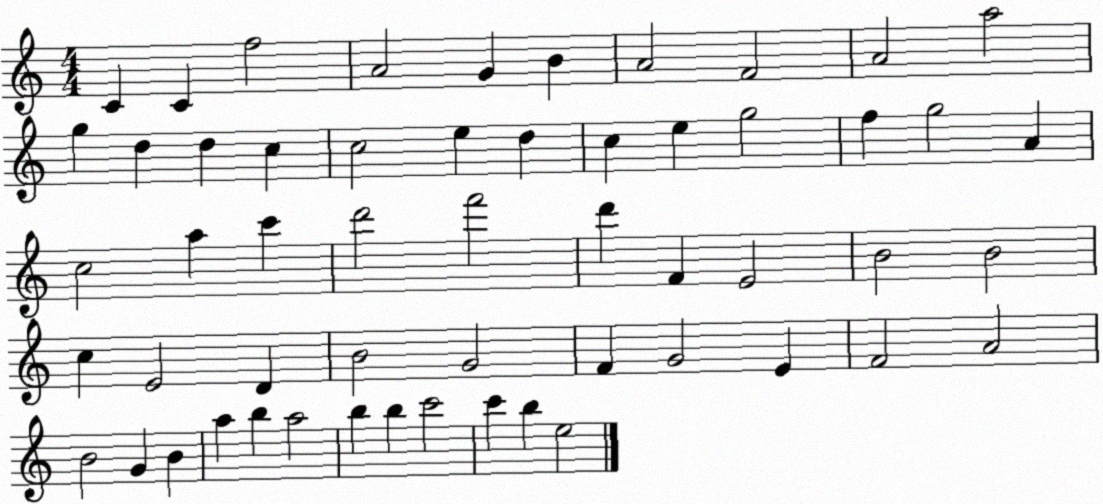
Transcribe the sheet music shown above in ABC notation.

X:1
T:
M:4/4
L:1/8
K:C
C2 C2 f4 | A4 G2 B2 | A4 F4 | A4 a4 |
g2 d2 d2 c2 | c4 e2 d2 | c2 e2 g4 | f2 g4 A2 |
c4 a2 c'2 | d'4 f'4 | d'2 F2 E4 | B4 B4 |
c2 E4 D2 | B4 G4 | F2 G4 E2 | F4 A4 |
B4 G2 B2 | a2 b2 a4 | b2 b2 c'4 | c'2 b2 e4 |]